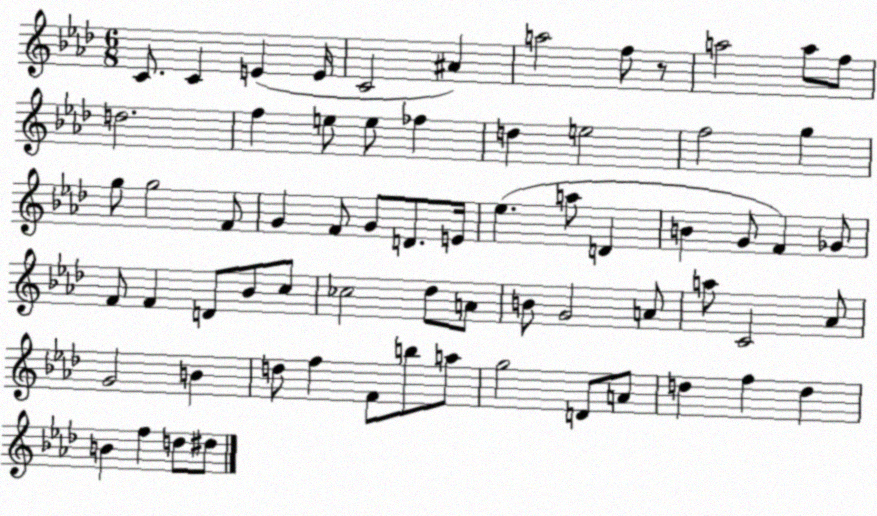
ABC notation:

X:1
T:
M:6/8
L:1/8
K:Ab
C3/2 C2 (=E2 =E/2 | C4 ^A2) | =a4 f z | =a4 =a f |
=d6 | f2 =e =e _f2 | =d2 =e4 | f4 g2 |
g g4 F | G2 F G =D3/2 =E/2 | (e3 =a =D2 | =B2 G F2) _G |
F F2 =D B c | _c4 d =A | =B G4 =A | =a C4 _A |
G4 =B2 | =d f2 F =b =a | g4 =D =A | =d2 f2 =d2 |
=B2 f2 =d ^d |]